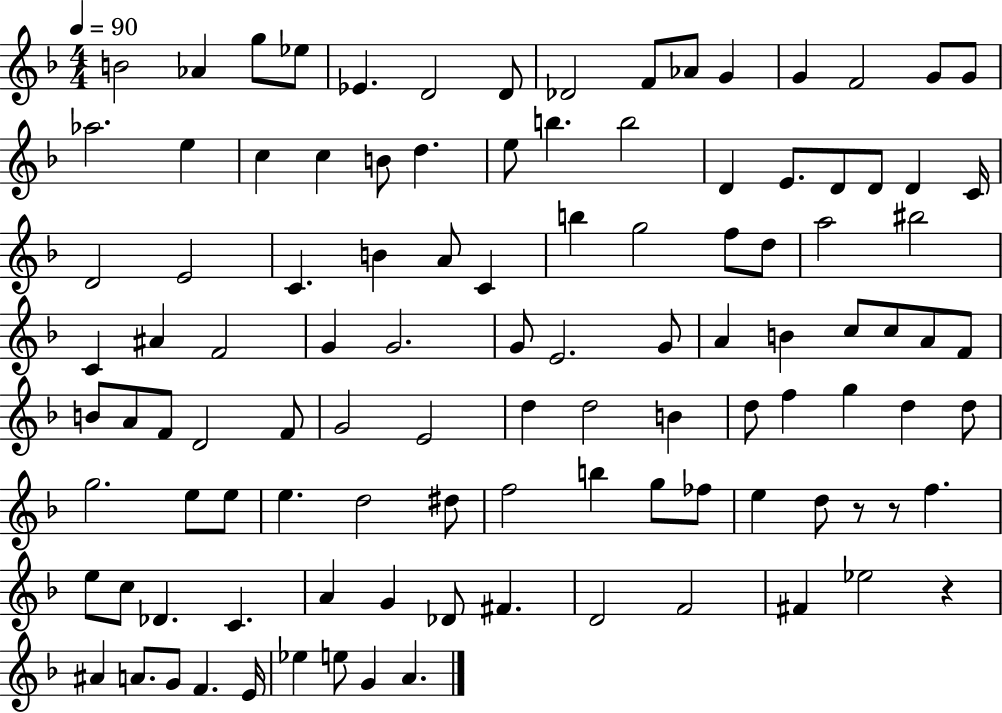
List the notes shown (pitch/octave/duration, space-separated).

B4/h Ab4/q G5/e Eb5/e Eb4/q. D4/h D4/e Db4/h F4/e Ab4/e G4/q G4/q F4/h G4/e G4/e Ab5/h. E5/q C5/q C5/q B4/e D5/q. E5/e B5/q. B5/h D4/q E4/e. D4/e D4/e D4/q C4/s D4/h E4/h C4/q. B4/q A4/e C4/q B5/q G5/h F5/e D5/e A5/h B#5/h C4/q A#4/q F4/h G4/q G4/h. G4/e E4/h. G4/e A4/q B4/q C5/e C5/e A4/e F4/e B4/e A4/e F4/e D4/h F4/e G4/h E4/h D5/q D5/h B4/q D5/e F5/q G5/q D5/q D5/e G5/h. E5/e E5/e E5/q. D5/h D#5/e F5/h B5/q G5/e Fb5/e E5/q D5/e R/e R/e F5/q. E5/e C5/e Db4/q. C4/q. A4/q G4/q Db4/e F#4/q. D4/h F4/h F#4/q Eb5/h R/q A#4/q A4/e. G4/e F4/q. E4/s Eb5/q E5/e G4/q A4/q.